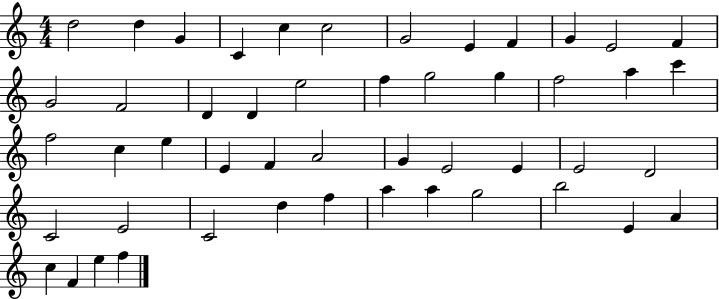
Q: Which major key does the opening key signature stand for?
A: C major